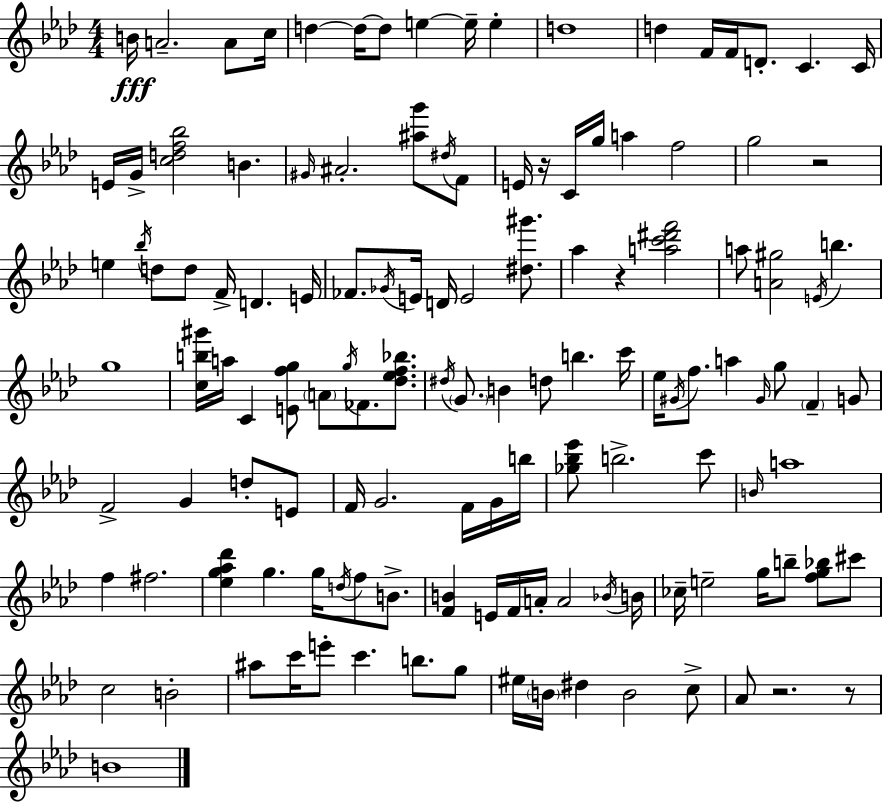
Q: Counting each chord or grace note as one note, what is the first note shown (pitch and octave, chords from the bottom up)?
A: B4